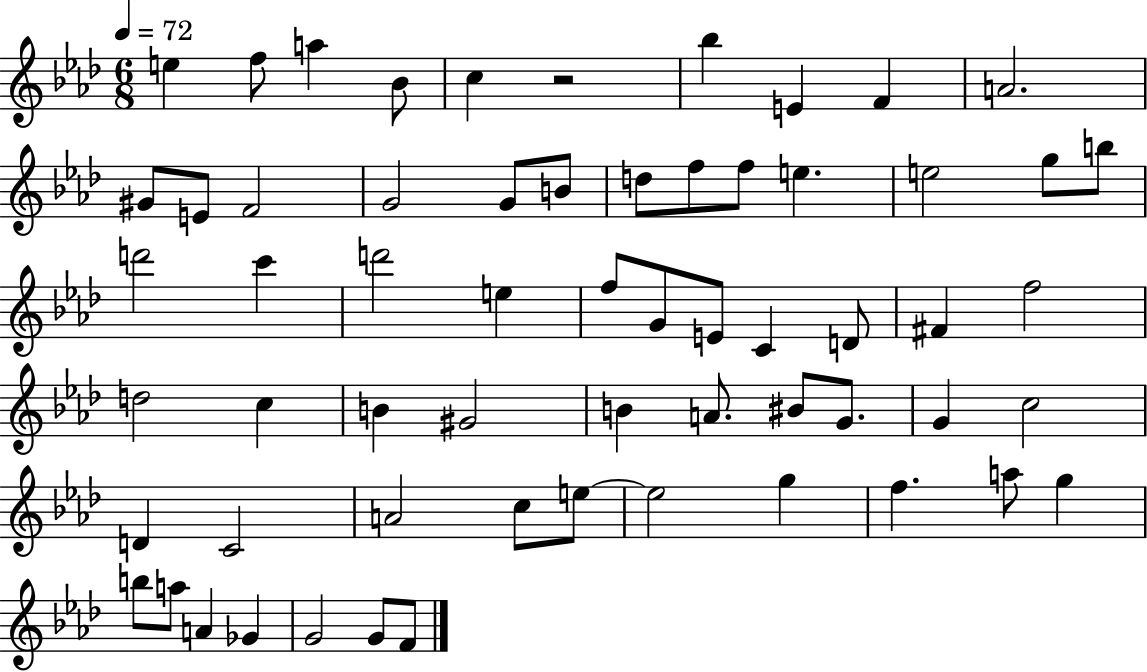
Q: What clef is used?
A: treble